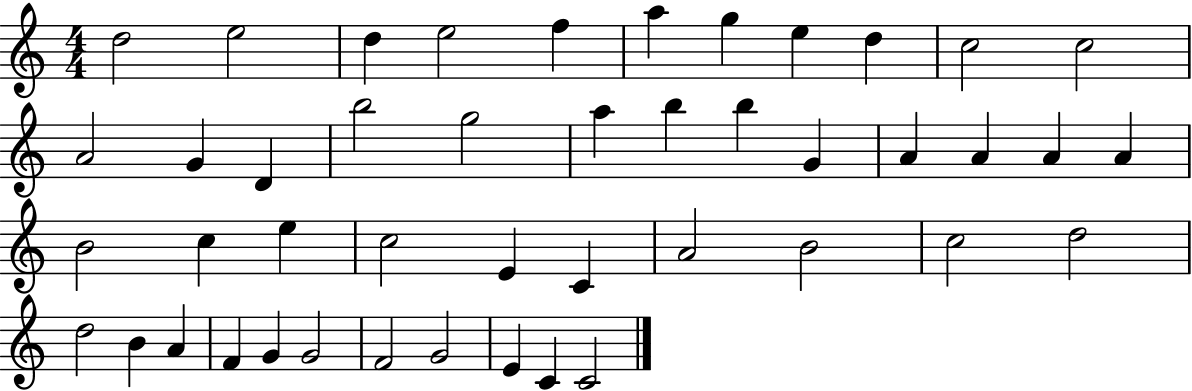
D5/h E5/h D5/q E5/h F5/q A5/q G5/q E5/q D5/q C5/h C5/h A4/h G4/q D4/q B5/h G5/h A5/q B5/q B5/q G4/q A4/q A4/q A4/q A4/q B4/h C5/q E5/q C5/h E4/q C4/q A4/h B4/h C5/h D5/h D5/h B4/q A4/q F4/q G4/q G4/h F4/h G4/h E4/q C4/q C4/h